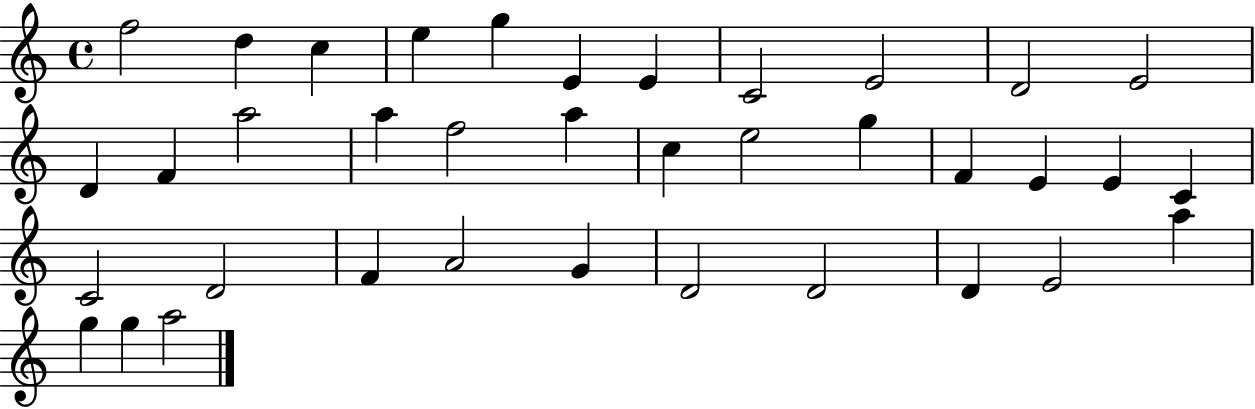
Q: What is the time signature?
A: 4/4